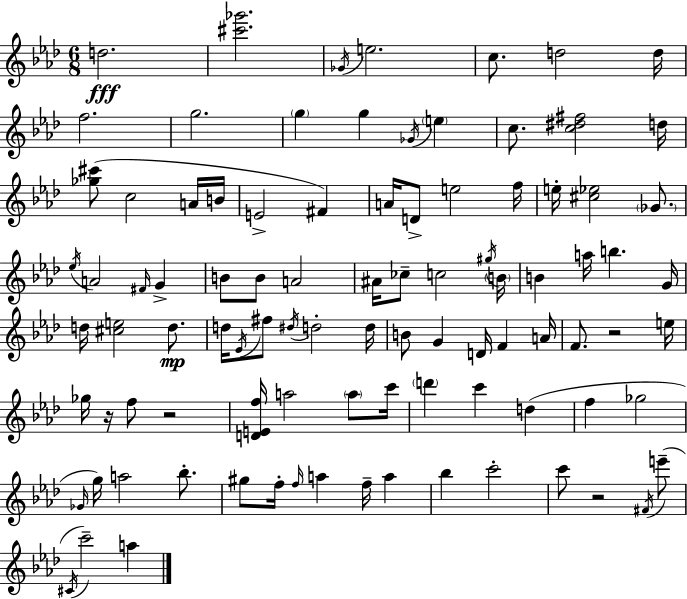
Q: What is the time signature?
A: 6/8